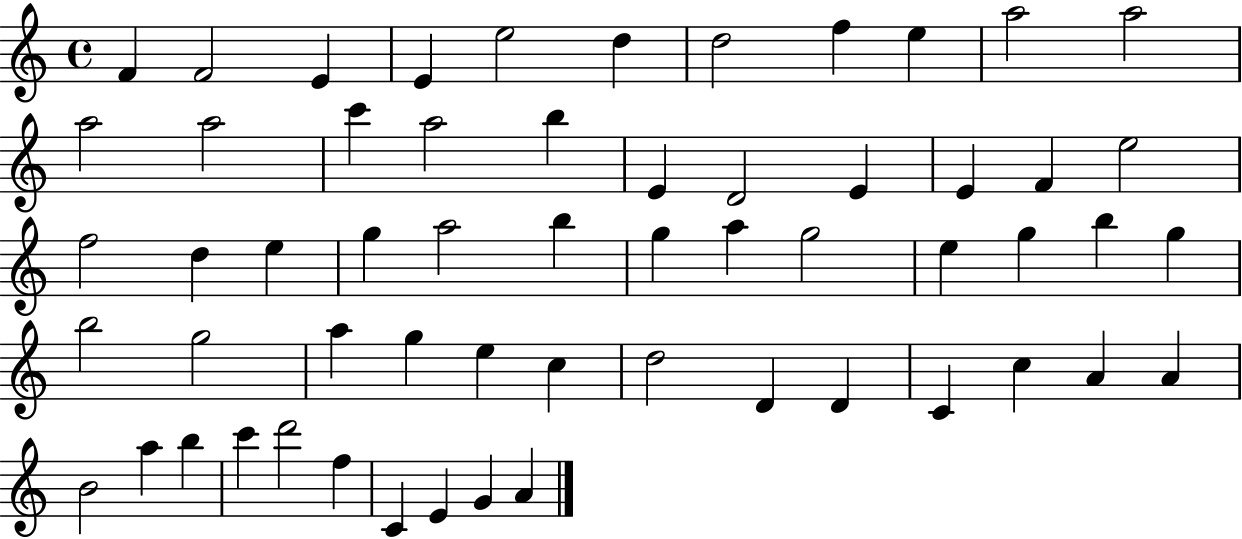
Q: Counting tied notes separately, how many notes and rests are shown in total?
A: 58